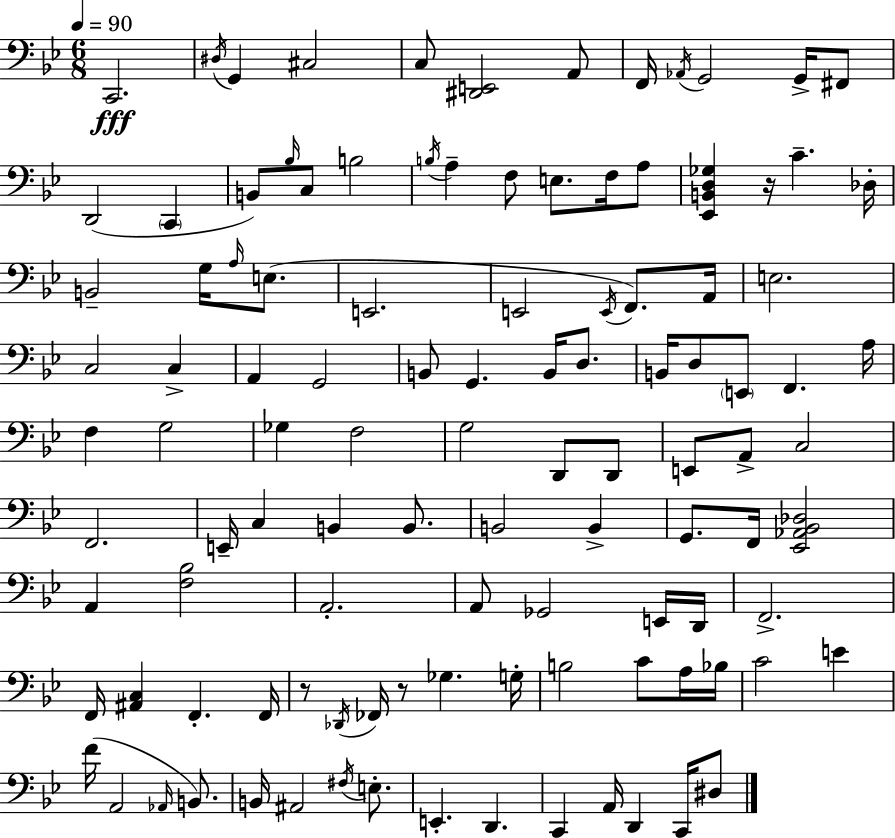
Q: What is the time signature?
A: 6/8